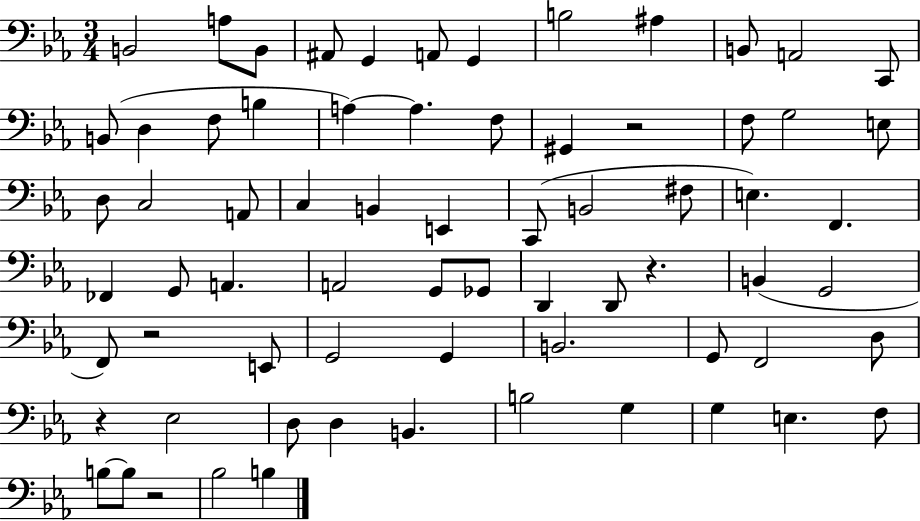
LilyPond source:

{
  \clef bass
  \numericTimeSignature
  \time 3/4
  \key ees \major
  b,2 a8 b,8 | ais,8 g,4 a,8 g,4 | b2 ais4 | b,8 a,2 c,8 | \break b,8( d4 f8 b4 | a4~) a4. f8 | gis,4 r2 | f8 g2 e8 | \break d8 c2 a,8 | c4 b,4 e,4 | c,8( b,2 fis8 | e4.) f,4. | \break fes,4 g,8 a,4. | a,2 g,8 ges,8 | d,4 d,8 r4. | b,4( g,2 | \break f,8) r2 e,8 | g,2 g,4 | b,2. | g,8 f,2 d8 | \break r4 ees2 | d8 d4 b,4. | b2 g4 | g4 e4. f8 | \break b8~ b8 r2 | bes2 b4 | \bar "|."
}